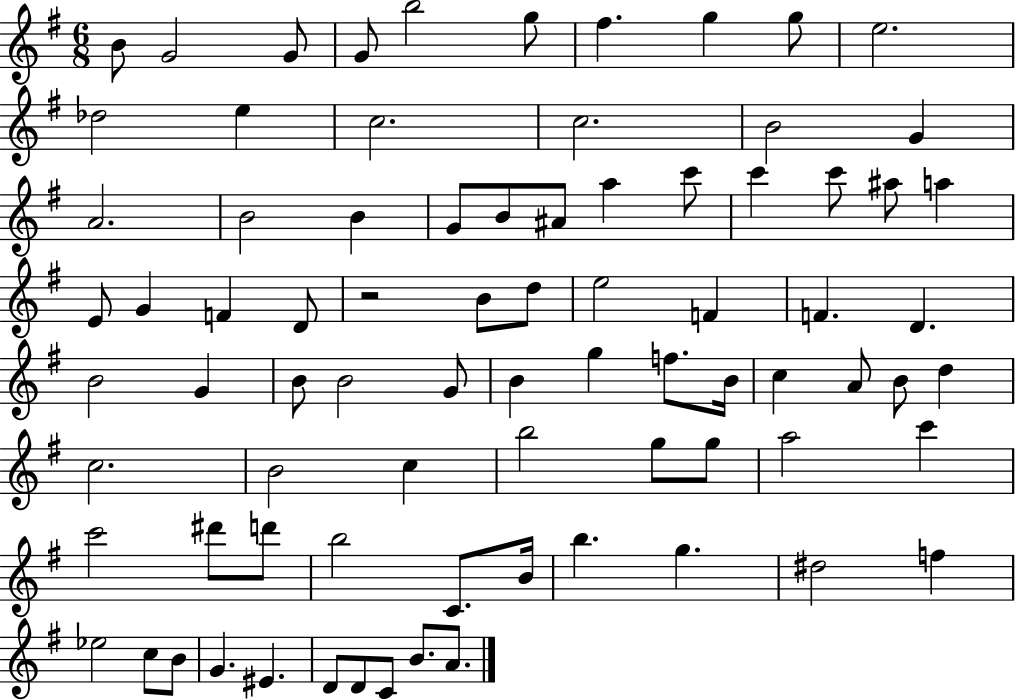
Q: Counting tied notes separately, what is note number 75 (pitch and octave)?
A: D4